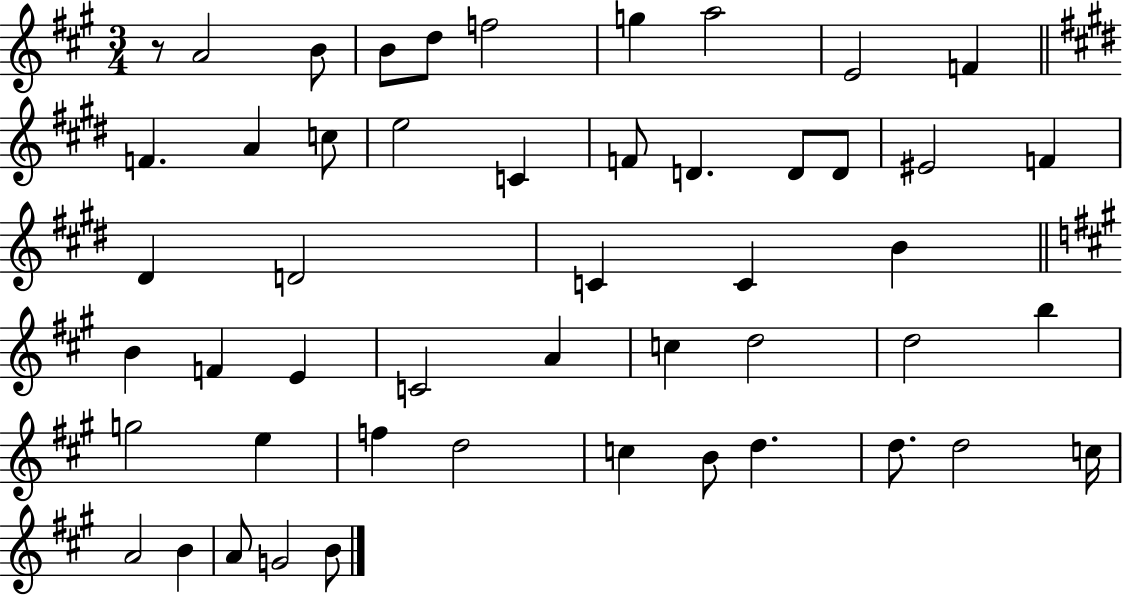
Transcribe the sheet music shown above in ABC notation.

X:1
T:
M:3/4
L:1/8
K:A
z A4 B | B d =f4 | =g2 a4 | E4 =F2 ||
K:E
=F3 A2 =c | e4 =C2 | =F =D3 =D =D | ^E4 =F2 |
D2 =D4 | =C2 =C2 B2 ||
K:A
B2 =F2 E2 | =C4 A2 | =c2 d4 | d4 b2 |
=g4 e2 | =f2 d4 | =c2 B d3 | d3/2 d4 =c/2 |
A4 B2 | A =G4 B |]